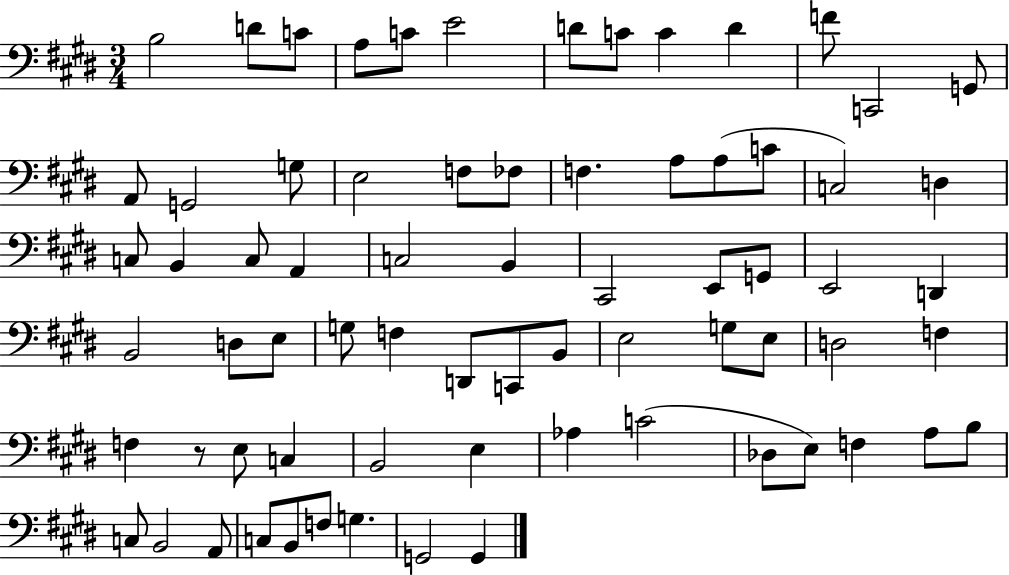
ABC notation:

X:1
T:
M:3/4
L:1/8
K:E clef=bass
B,4 =D =C | A, =C E4 | =D =C =C2 =D2 | =F =C,,4 =G,, |
A,, =G,,4 =G, | E,4 =F, _F, | =F,3 A, (A, =C | =C,4) =D,2 |
=C, B,,2 =C, A,,2 | =C,4 B,,2 | C,,4 E,, =G,, | E,,4 =D,,2 |
B,,4 =D, E, | =G, =F,2 =D,, =C,, B,, | E,4 =G, E, | =D,4 =F,2 |
=F,2 z E, =C,2 | B,,4 E,2 | _A,2 (=C4 | _D, E,) =F,2 A, B, |
=C, B,,4 A,, | =C, B,, =F, =G,3 | =G,,4 =G,,2 |]